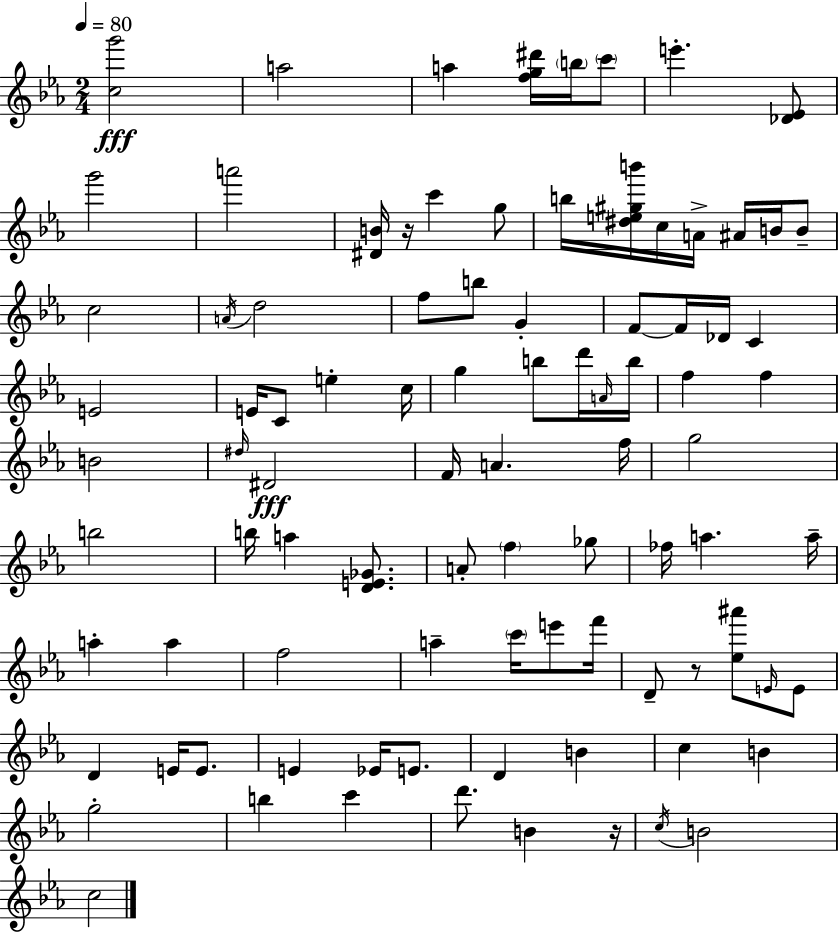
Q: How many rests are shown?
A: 3